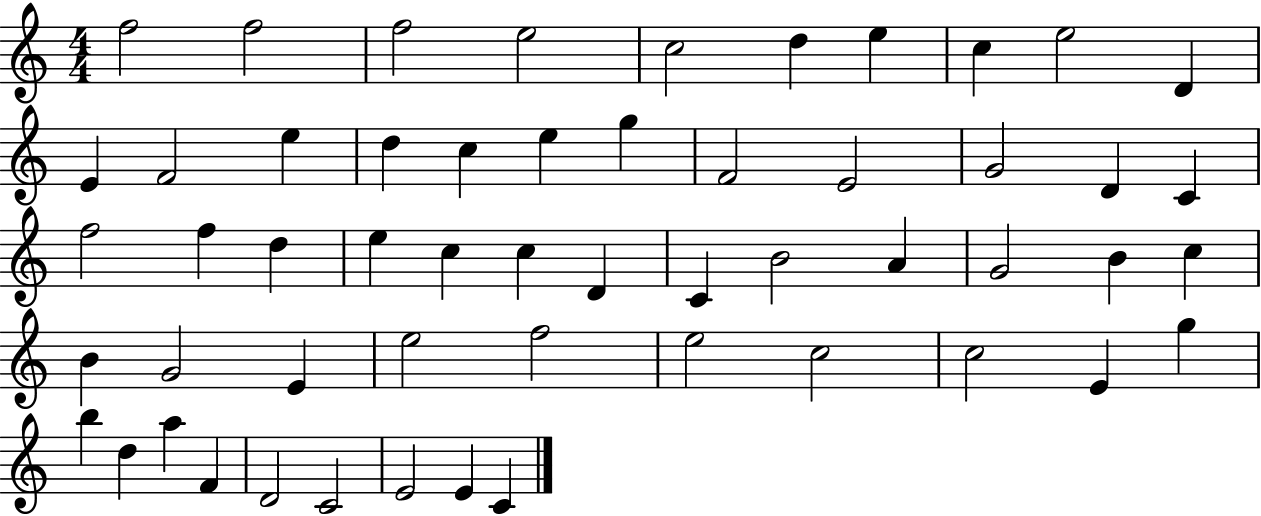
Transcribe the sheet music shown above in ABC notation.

X:1
T:
M:4/4
L:1/8
K:C
f4 f4 | f4 e4 | c4 d2 e2 | c2 e4 D2 |
E2 F4 e2 | d2 c2 e2 g2 | F4 E4 | G4 D2 C2 |
f4 f2 d2 | e2 c2 c2 D2 | C2 B4 A2 | G4 B2 c2 |
B2 G4 E2 | e4 f4 | e4 c4 | c4 E2 g2 |
b2 d2 a2 F2 | D4 C4 | E4 E2 C2 |]